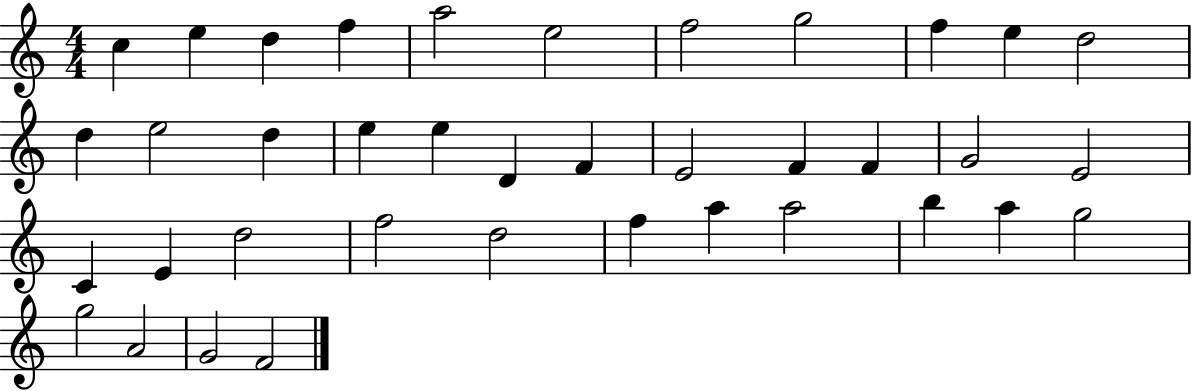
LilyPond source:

{
  \clef treble
  \numericTimeSignature
  \time 4/4
  \key c \major
  c''4 e''4 d''4 f''4 | a''2 e''2 | f''2 g''2 | f''4 e''4 d''2 | \break d''4 e''2 d''4 | e''4 e''4 d'4 f'4 | e'2 f'4 f'4 | g'2 e'2 | \break c'4 e'4 d''2 | f''2 d''2 | f''4 a''4 a''2 | b''4 a''4 g''2 | \break g''2 a'2 | g'2 f'2 | \bar "|."
}